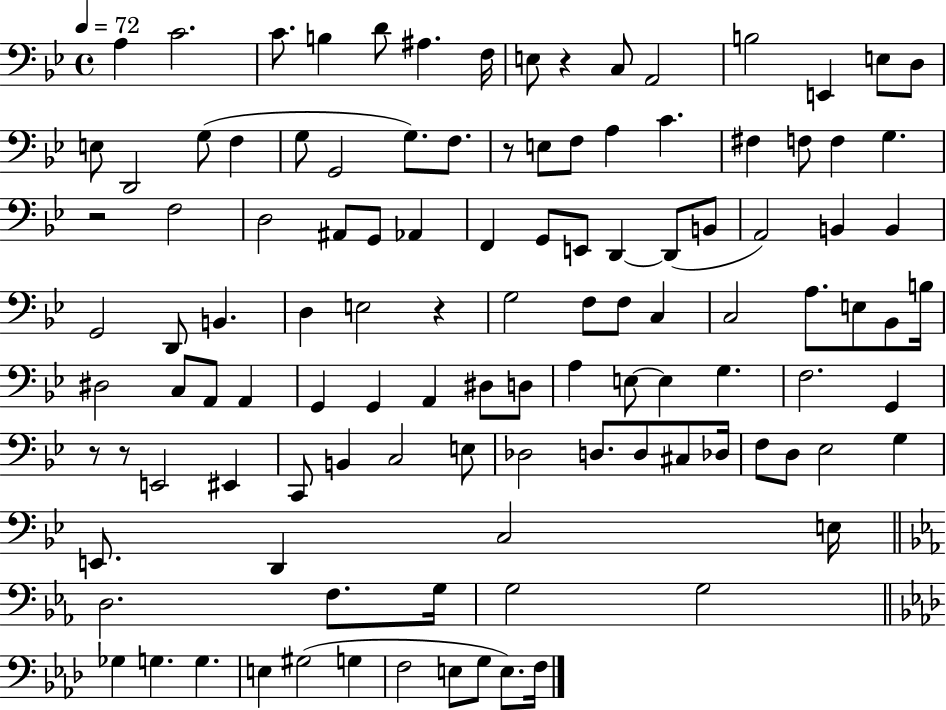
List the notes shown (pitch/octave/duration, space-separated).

A3/q C4/h. C4/e. B3/q D4/e A#3/q. F3/s E3/e R/q C3/e A2/h B3/h E2/q E3/e D3/e E3/e D2/h G3/e F3/q G3/e G2/h G3/e. F3/e. R/e E3/e F3/e A3/q C4/q. F#3/q F3/e F3/q G3/q. R/h F3/h D3/h A#2/e G2/e Ab2/q F2/q G2/e E2/e D2/q D2/e B2/e A2/h B2/q B2/q G2/h D2/e B2/q. D3/q E3/h R/q G3/h F3/e F3/e C3/q C3/h A3/e. E3/e Bb2/e B3/s D#3/h C3/e A2/e A2/q G2/q G2/q A2/q D#3/e D3/e A3/q E3/e E3/q G3/q. F3/h. G2/q R/e R/e E2/h E#2/q C2/e B2/q C3/h E3/e Db3/h D3/e. D3/e C#3/e Db3/s F3/e D3/e Eb3/h G3/q E2/e. D2/q C3/h E3/s D3/h. F3/e. G3/s G3/h G3/h Gb3/q G3/q. G3/q. E3/q G#3/h G3/q F3/h E3/e G3/e E3/e. F3/s